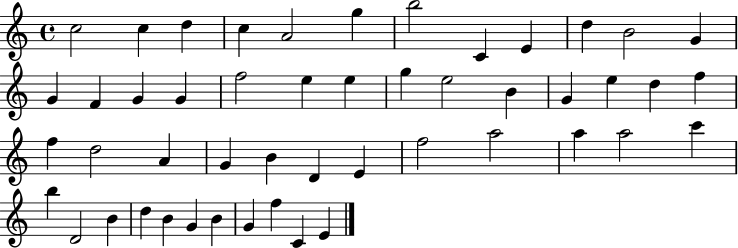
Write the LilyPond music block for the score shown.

{
  \clef treble
  \time 4/4
  \defaultTimeSignature
  \key c \major
  c''2 c''4 d''4 | c''4 a'2 g''4 | b''2 c'4 e'4 | d''4 b'2 g'4 | \break g'4 f'4 g'4 g'4 | f''2 e''4 e''4 | g''4 e''2 b'4 | g'4 e''4 d''4 f''4 | \break f''4 d''2 a'4 | g'4 b'4 d'4 e'4 | f''2 a''2 | a''4 a''2 c'''4 | \break b''4 d'2 b'4 | d''4 b'4 g'4 b'4 | g'4 f''4 c'4 e'4 | \bar "|."
}